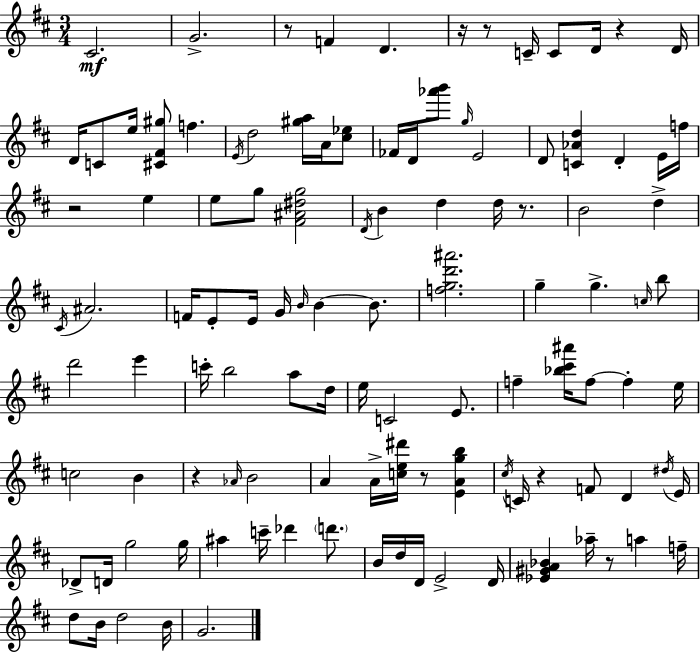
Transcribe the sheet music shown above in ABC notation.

X:1
T:
M:3/4
L:1/8
K:D
!mf!C6 | !accent!G6 | z =F2 D3 | z/2 z !tenuto!=C/2 =C D/2 z2 D/2 |
D/2 =C e/2 [^CF^g] =f3 | {/E/2} d4 [^ga]/2 A/2 [c_e] | _F/2 D/2 [_a'b'] {g/2} E4 | D [=C_Ad]2 .D2 E/2 =f/2 |
z4 e2 | e g [F^A^dg]4 | {/D/2} B2 d2 d/2 z3/2 | B4 !accent!d2 |
{/C/2} ^A6 | =F/2 .E E/2 G/2 {B/2} B2- B3/2 | [=fgd'^a']6 | !tenuto!g2 !accent!g3 {=c/2} b |
d'4 e'2 | .=c'/2 b4 a d/2 | e/2 =C4 E3/2 | !tenuto!=f2 [_bc'^a']/2 =f- .=f2 e/2 |
=c4 B2 | z2 {_A/2} B4 | A2 !accent!A/2 [=ce^d']/2 z [EAgb]2 | {/c/2} =C/2 z2 =F D2 {/^d/2} E/2 |
!accent!_D =D/2 g4 g/2 | ^a2 !tenuto!=c'/2 _d'2 =d'3/2 | B/2 d/2 D/2 !accent!E4 D/2 | [_E^GA_B]2 !tenuto!_a/2 z =a2 !tenuto!=f/2 |
d B/2 d4 B/2 | G6 |]